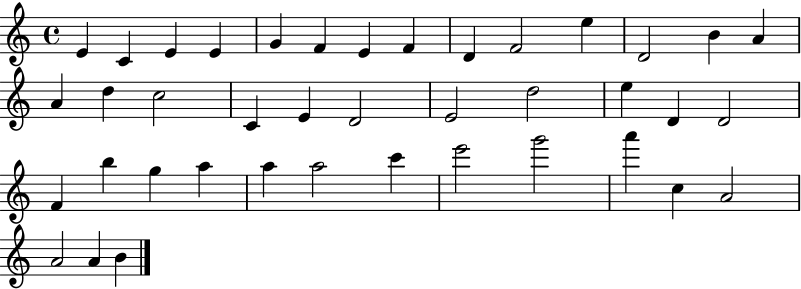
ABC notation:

X:1
T:
M:C
L:1/8
K:C
E2 C2 E2 E2 | G2 F2 E2 F2 | D2 F4 e2 | D4 B2 A2 |
A2 d2 c4 | C2 E2 D4 | E4 d4 | e2 D2 D4 |
F2 b2 g2 a2 | a2 a4 c'2 | e'4 g'4 | a'2 c2 A4 |
A4 A2 B2 |]